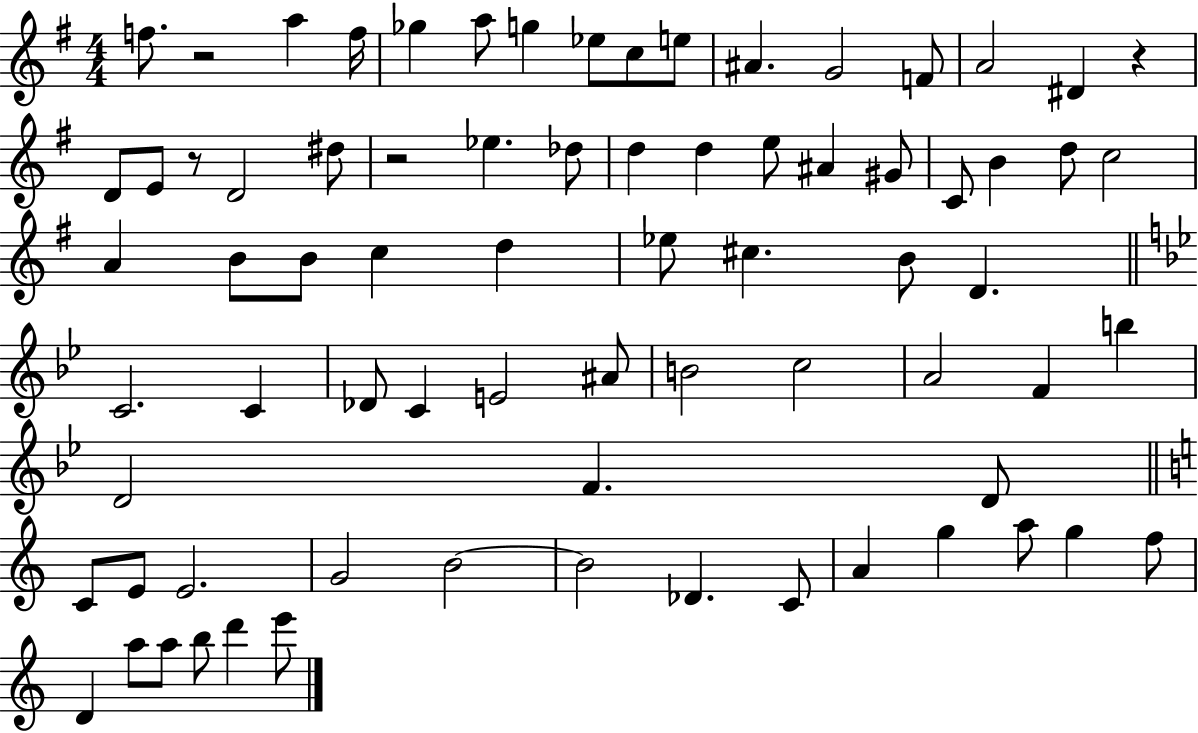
X:1
T:
M:4/4
L:1/8
K:G
=f3/2 z4 a2 =f/2 | _g2 a =g2 _e c =e | ^A3 G4 =F | A4 ^D2 z2 |
D E z D4 ^d | z4 _e3 _d | d2 d2 e ^A2 ^G | C B2 d c4 |
A2 B B c2 d2 | _e ^c3 B D3 ||
K:Gm
C6 C2 | _D C2 =E4 ^A | =B4 c4 | A4 F2 =b2 |
D4 F3 D ||
K:C
C E E6 | G4 B4- | B4 _D3 C | A2 g2 a g2 f |
D2 a a b d'2 e' |]